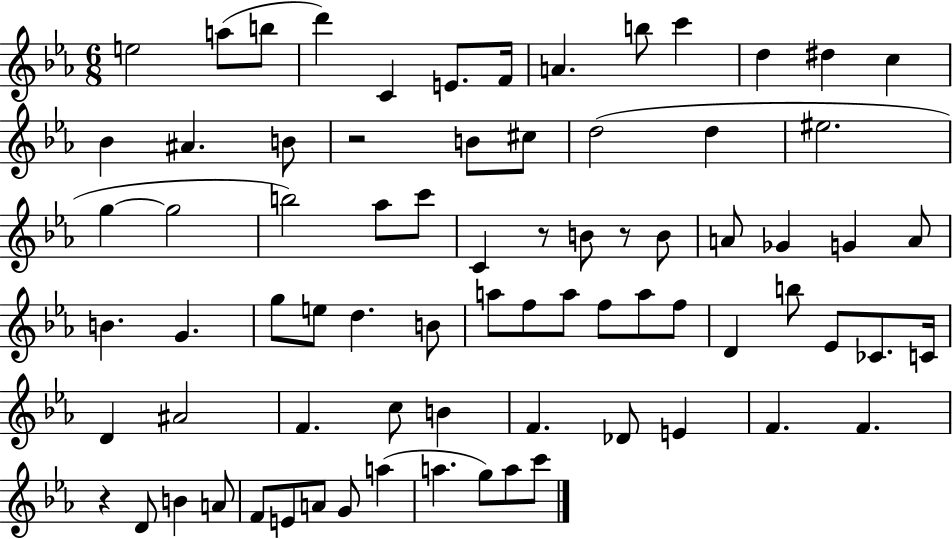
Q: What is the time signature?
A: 6/8